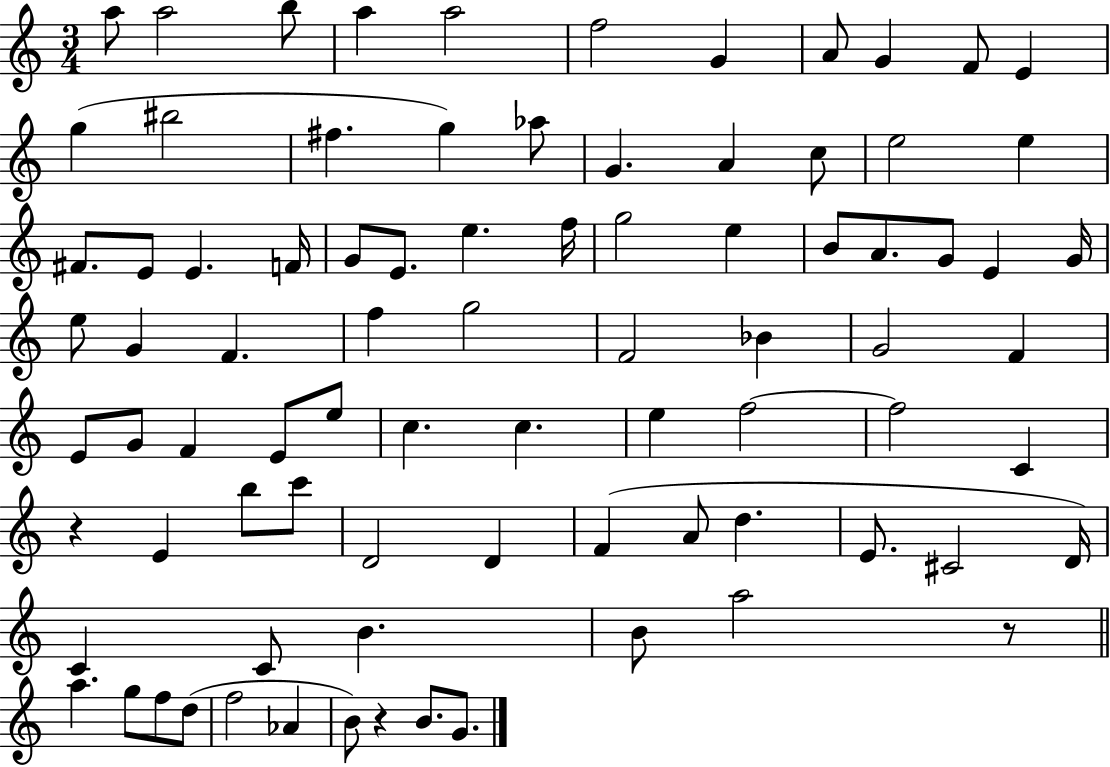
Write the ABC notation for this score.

X:1
T:
M:3/4
L:1/8
K:C
a a4 b | a2 a4 | f4 G2 | A G2 F E2 |
(g2 ^b4 | ^f3 g2) _a | G3 A2 c | e4 e2 |
^F3/2 E E3 =F/2 | G E3/2 e3 f/2 | g4 e2 | B A3/2 G E2 G/2 |
e G2 F3 | f2 g4 | F4 _B2 | G4 F2 |
E G F2 E e | c3 c3 | e2 f4- | f4 C2 |
z2 E2 b c' | D4 D2 | (F2 A d3 | E3/2 ^C4 D/2) |
C2 C B3 | B a4 z ||
K:C
a3 g f (d | f4 _A2 | B) z2 B3/2 G3/2 |]